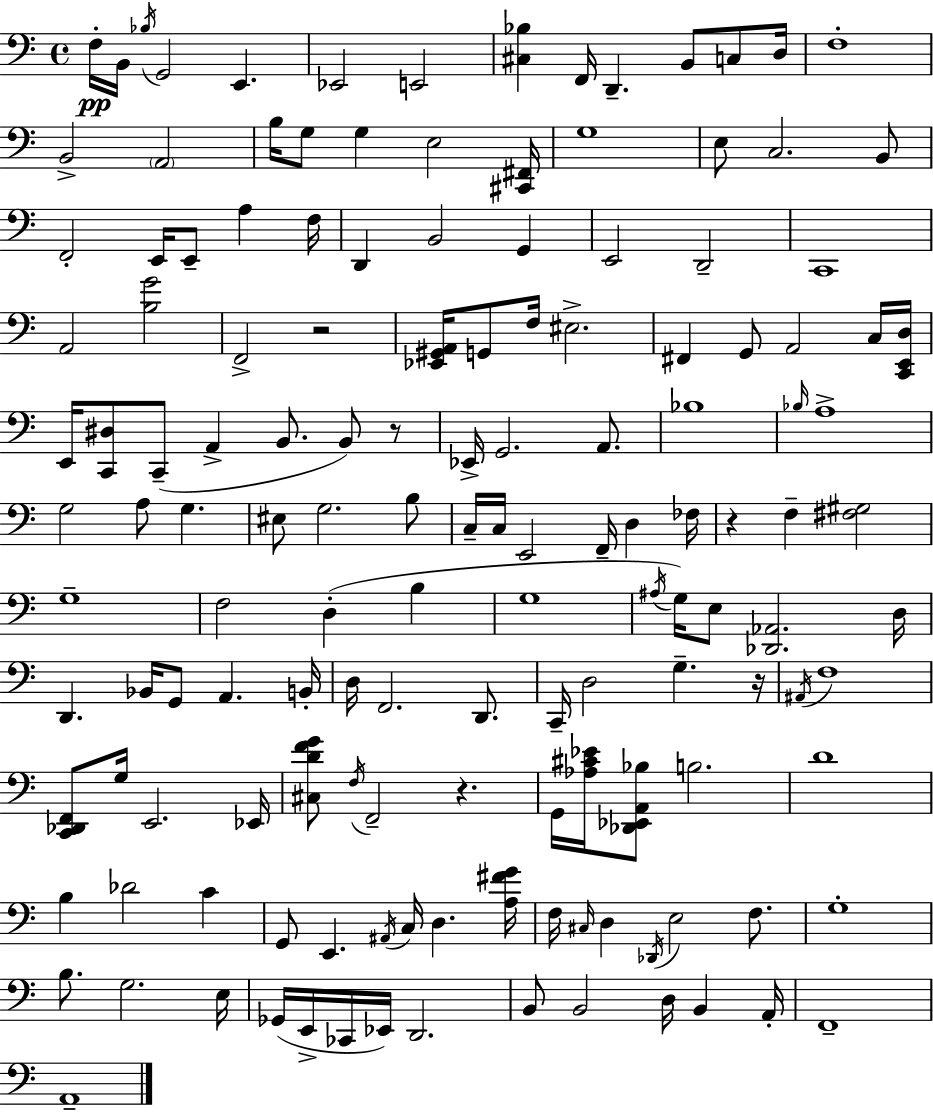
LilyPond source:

{
  \clef bass
  \time 4/4
  \defaultTimeSignature
  \key a \minor
  f16-.\pp b,16 \acciaccatura { bes16 } g,2 e,4. | ees,2 e,2 | <cis bes>4 f,16 d,4.-- b,8 c8 d16 | f1-. | \break b,2-> \parenthesize a,2 | b16 g8 g4 e2 <cis, fis,>16 | g1 | e8 c2. b,8 | \break f,2-. e,16 e,8-- a4 f16 | d,4 b,2 g,4 | e,2 d,2-- | c,1 | \break a,2 <b g'>2 | f,2-> r2 | <ees, gis, a,>16 g,8 f16 eis2.-> | fis,4 g,8 a,2 c16 <c, e, d>16 | \break e,16 <c, dis>8 c,8--( a,4-> b,8. b,8) r8 | ees,16-> g,2. a,8. | bes1 | \grace { bes16 } a1-> | \break g2 a8 g4. | eis8 g2. b8 | c16-- c16 e,2 f,16-- d4 fes16 | r4 f4-- <fis gis>2 | \break g1-- | f2 d4-.( b4 | g1 | \acciaccatura { ais16 } g16) e8 <des, aes,>2. d16 | \break d,4. bes,16 g,8 a,4. b,16-. | d16 f,2. d,8. | c,16-- d2 g4.-- r16 | \acciaccatura { ais,16 } f1 | \break <c, des, f,>8 g16 e,2. ees,16 | <cis d' f' g'>8 \acciaccatura { f16 } f,2-- r4. | g,16 <aes cis' ees'>16 <des, ees, a, bes>8 b2. | d'1 | \break b4 des'2 c'4 | g,8 e,4. \acciaccatura { ais,16 } c16 d4. <a fis' g'>16 | f16 \grace { cis16 } d4 \acciaccatura { des,16 } e2 f8. | g1-. | \break b8. g2. e16 | ges,16( e,16-> ces,16 ees,16) d,2. | b,8 b,2 d16 b,4 a,16-. | f,1-- | \break a,1-- | \bar "|."
}